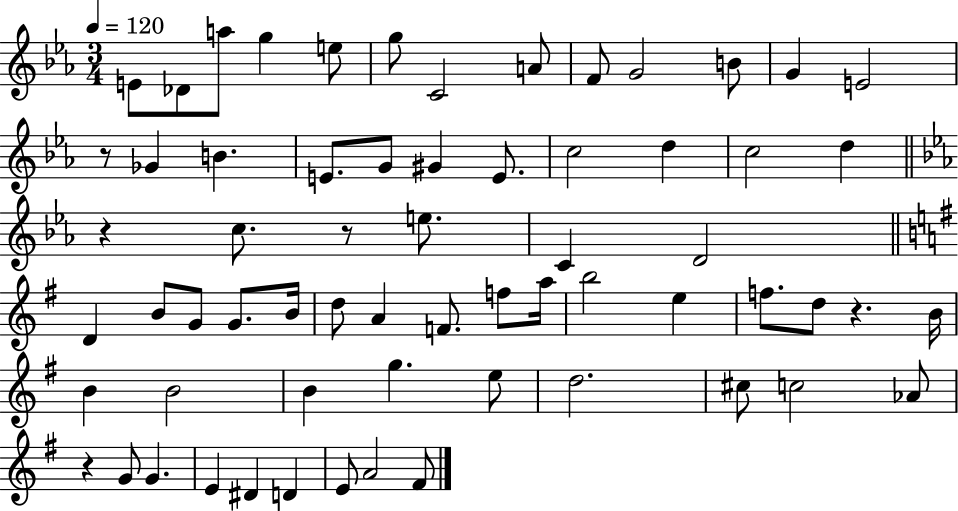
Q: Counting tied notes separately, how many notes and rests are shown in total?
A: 64